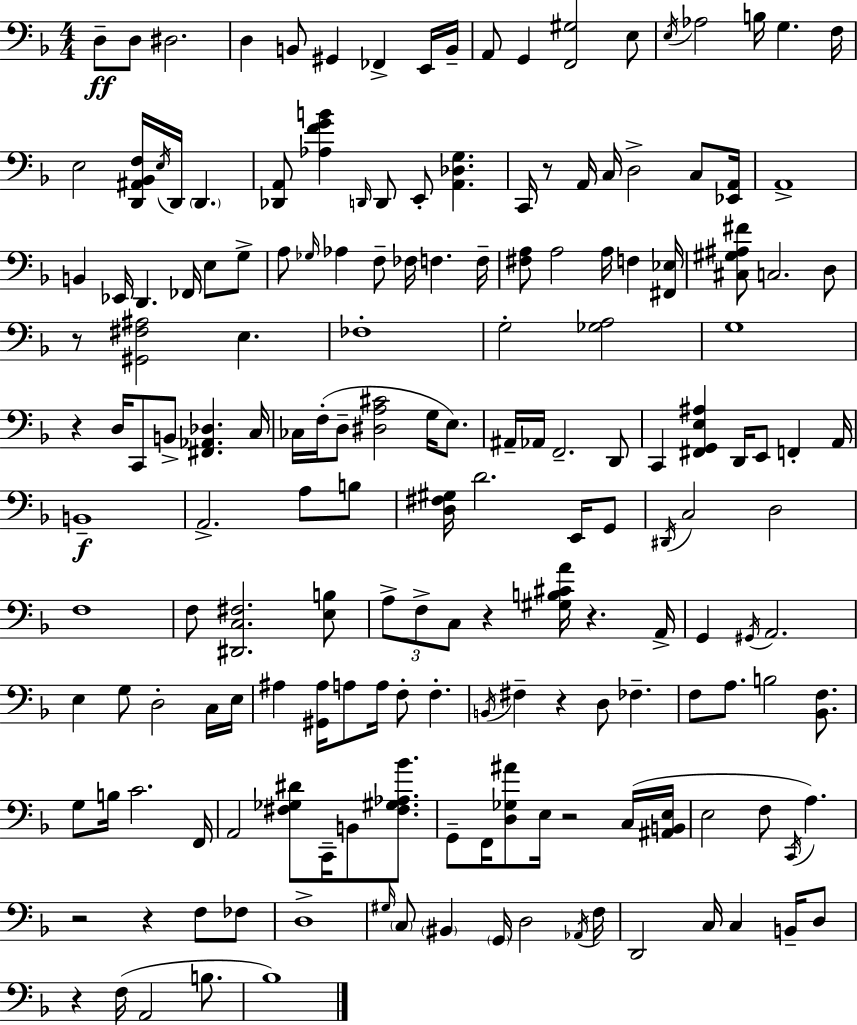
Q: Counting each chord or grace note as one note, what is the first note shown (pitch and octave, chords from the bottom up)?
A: D3